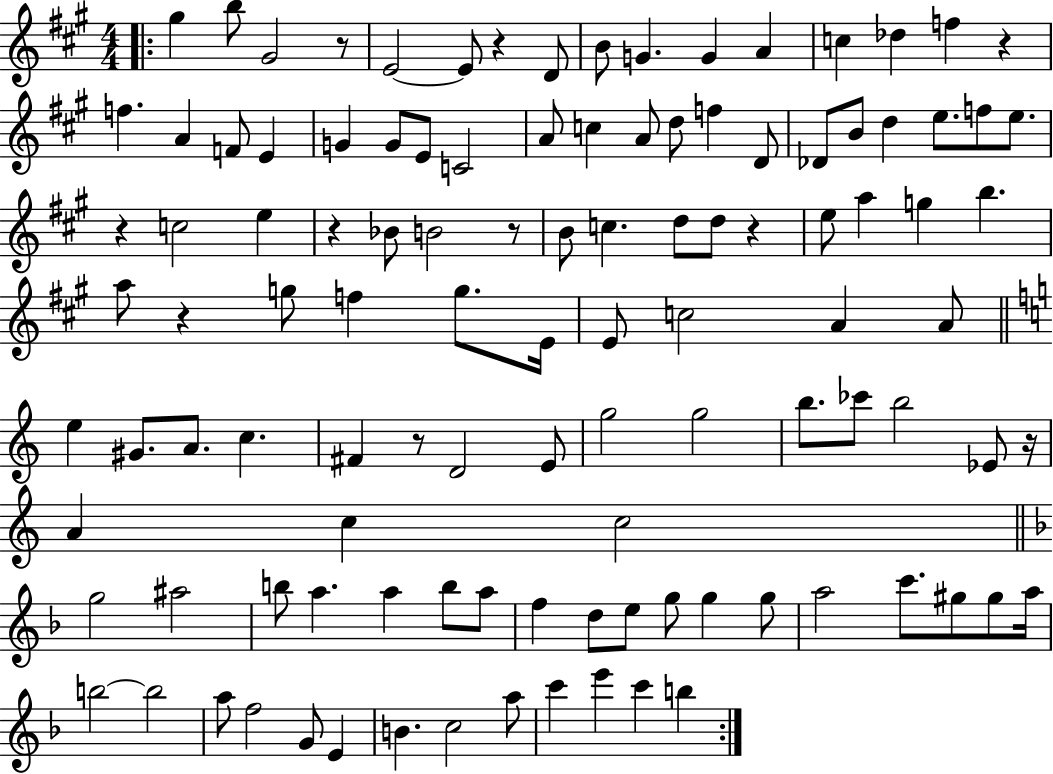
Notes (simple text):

G#5/q B5/e G#4/h R/e E4/h E4/e R/q D4/e B4/e G4/q. G4/q A4/q C5/q Db5/q F5/q R/q F5/q. A4/q F4/e E4/q G4/q G4/e E4/e C4/h A4/e C5/q A4/e D5/e F5/q D4/e Db4/e B4/e D5/q E5/e. F5/e E5/e. R/q C5/h E5/q R/q Bb4/e B4/h R/e B4/e C5/q. D5/e D5/e R/q E5/e A5/q G5/q B5/q. A5/e R/q G5/e F5/q G5/e. E4/s E4/e C5/h A4/q A4/e E5/q G#4/e. A4/e. C5/q. F#4/q R/e D4/h E4/e G5/h G5/h B5/e. Cb6/e B5/h Eb4/e R/s A4/q C5/q C5/h G5/h A#5/h B5/e A5/q. A5/q B5/e A5/e F5/q D5/e E5/e G5/e G5/q G5/e A5/h C6/e. G#5/e G#5/e A5/s B5/h B5/h A5/e F5/h G4/e E4/q B4/q. C5/h A5/e C6/q E6/q C6/q B5/q